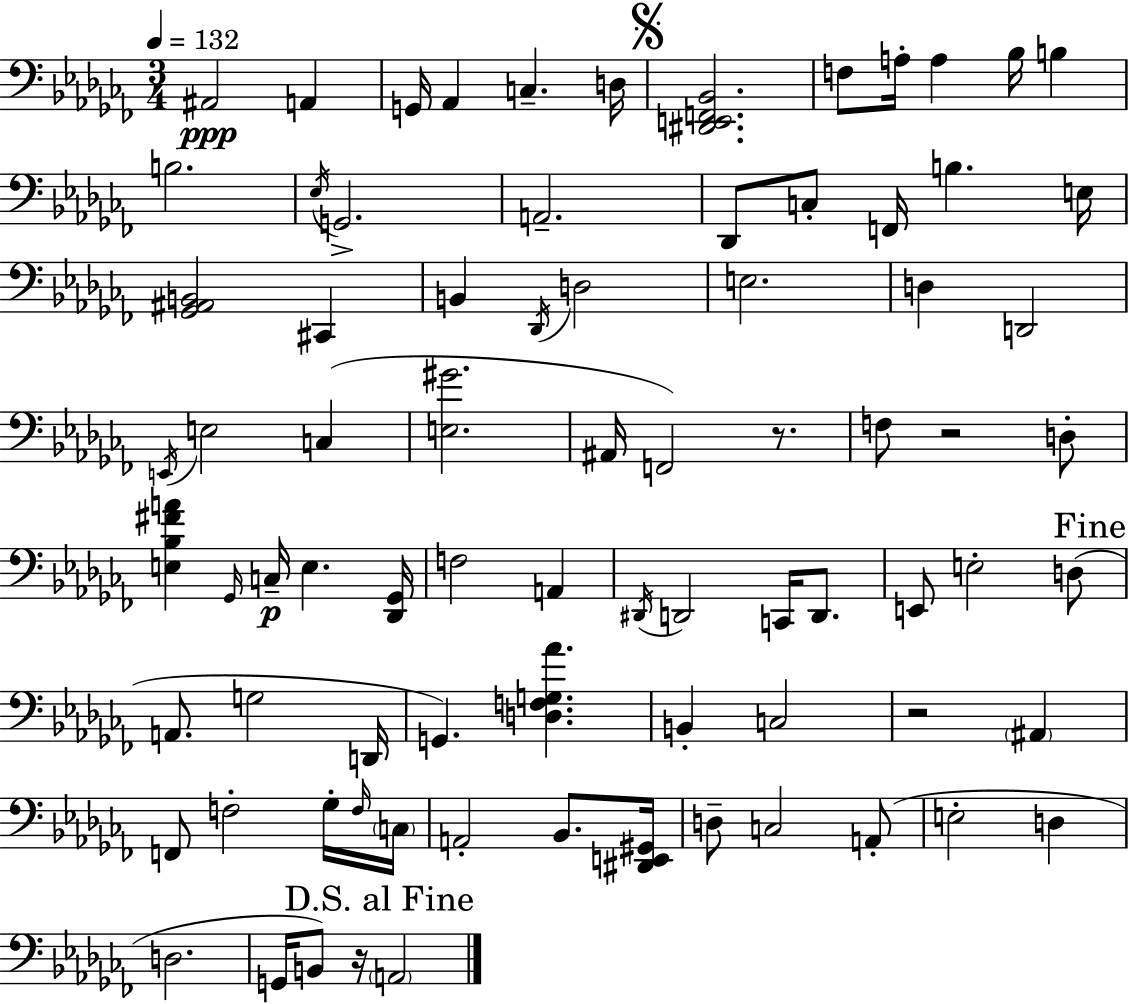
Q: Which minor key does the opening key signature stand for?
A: Ab minor